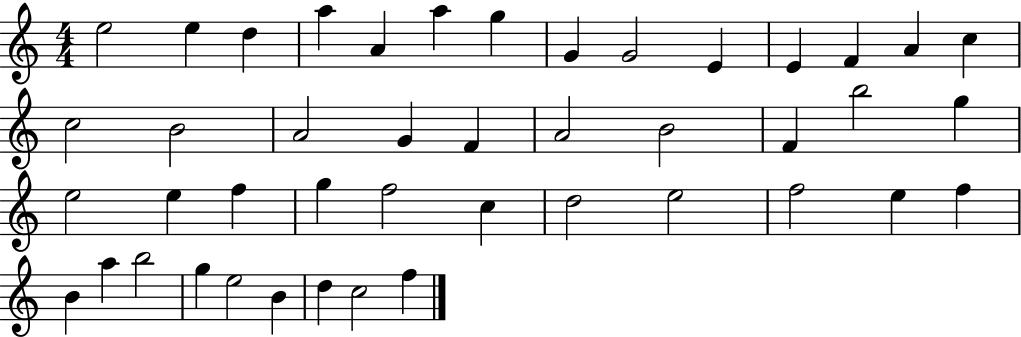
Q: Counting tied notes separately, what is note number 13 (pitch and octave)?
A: A4